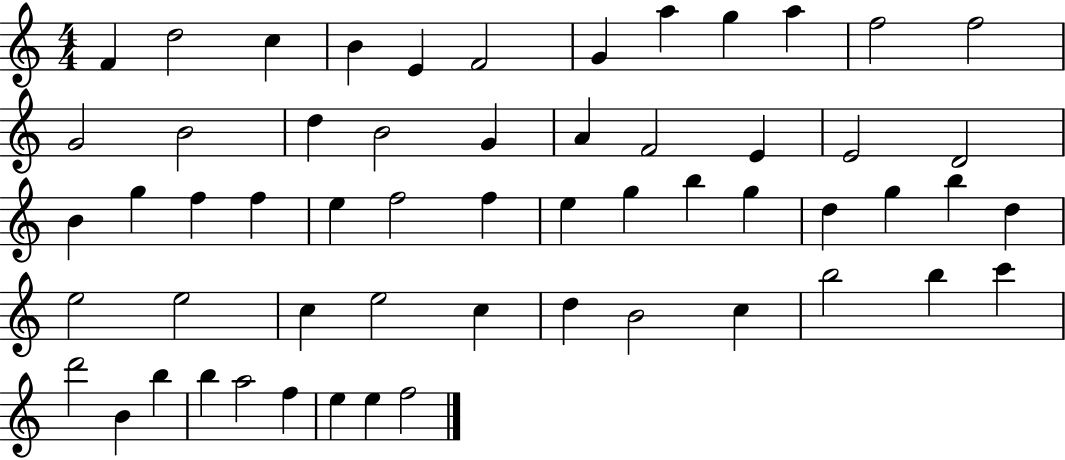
F4/q D5/h C5/q B4/q E4/q F4/h G4/q A5/q G5/q A5/q F5/h F5/h G4/h B4/h D5/q B4/h G4/q A4/q F4/h E4/q E4/h D4/h B4/q G5/q F5/q F5/q E5/q F5/h F5/q E5/q G5/q B5/q G5/q D5/q G5/q B5/q D5/q E5/h E5/h C5/q E5/h C5/q D5/q B4/h C5/q B5/h B5/q C6/q D6/h B4/q B5/q B5/q A5/h F5/q E5/q E5/q F5/h